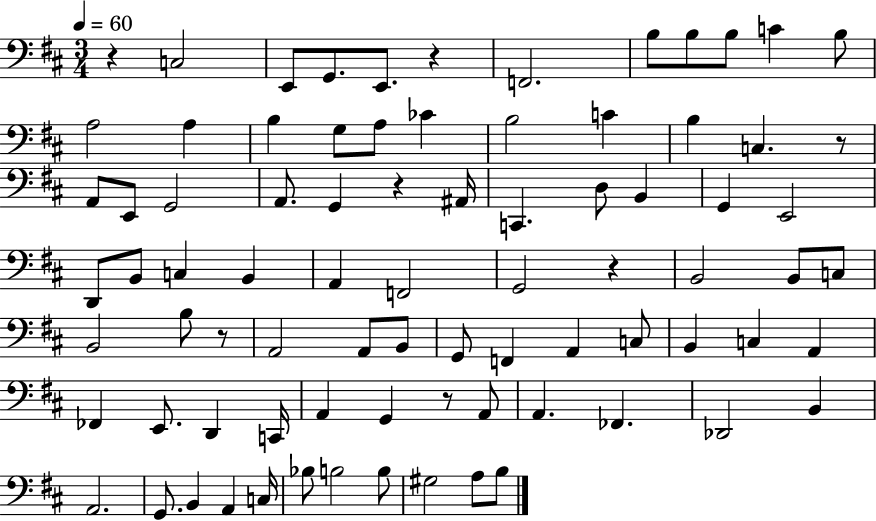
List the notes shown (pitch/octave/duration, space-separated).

R/q C3/h E2/e G2/e. E2/e. R/q F2/h. B3/e B3/e B3/e C4/q B3/e A3/h A3/q B3/q G3/e A3/e Cb4/q B3/h C4/q B3/q C3/q. R/e A2/e E2/e G2/h A2/e. G2/q R/q A#2/s C2/q. D3/e B2/q G2/q E2/h D2/e B2/e C3/q B2/q A2/q F2/h G2/h R/q B2/h B2/e C3/e B2/h B3/e R/e A2/h A2/e B2/e G2/e F2/q A2/q C3/e B2/q C3/q A2/q Fb2/q E2/e. D2/q C2/s A2/q G2/q R/e A2/e A2/q. Fb2/q. Db2/h B2/q A2/h. G2/e. B2/q A2/q C3/s Bb3/e B3/h B3/e G#3/h A3/e B3/e